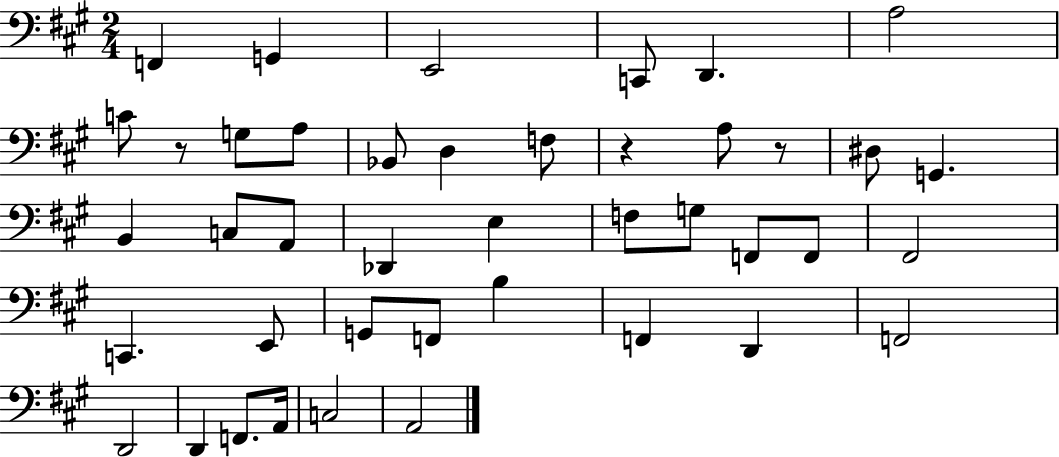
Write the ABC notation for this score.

X:1
T:
M:2/4
L:1/8
K:A clef=bass
=F,,2 =G,,2 | E,,4 | =C,, D,,3 | A,4 |
=C z =G, A, | _B,, D,2 =F, | z2 A, z | ^D, =G,,3 |
B,,2 =C, A,, | _D,,2 E,2 | =F, =G, =F,, =F,, | F,,4 |
=C,,3 E,, | =G,, =F,, B,2 | =F,,2 D,,2 | =F,,4 |
D,,4 | D,,2 =F,,3/2 A,,/2 | =C,4 | A,,4 |]